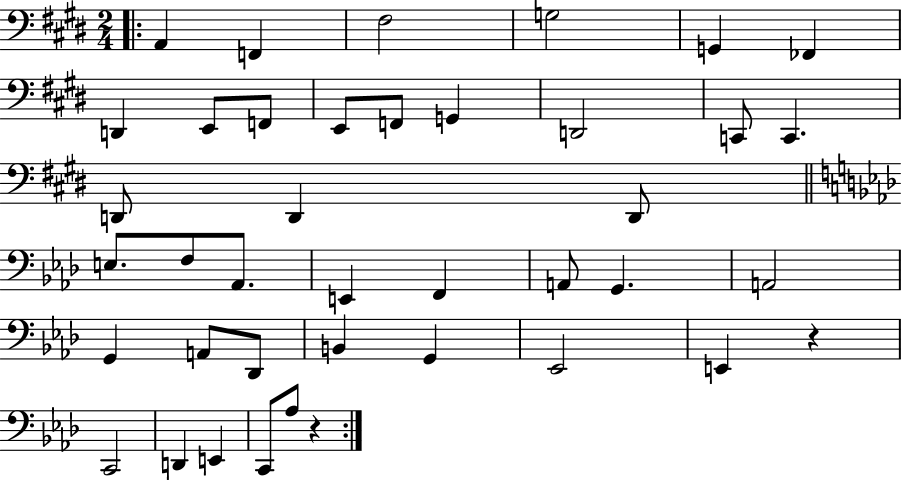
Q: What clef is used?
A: bass